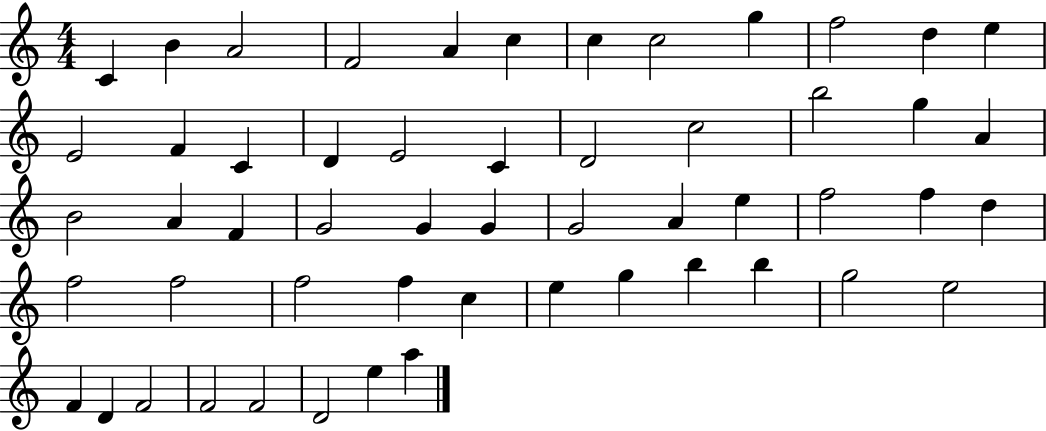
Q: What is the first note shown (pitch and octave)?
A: C4